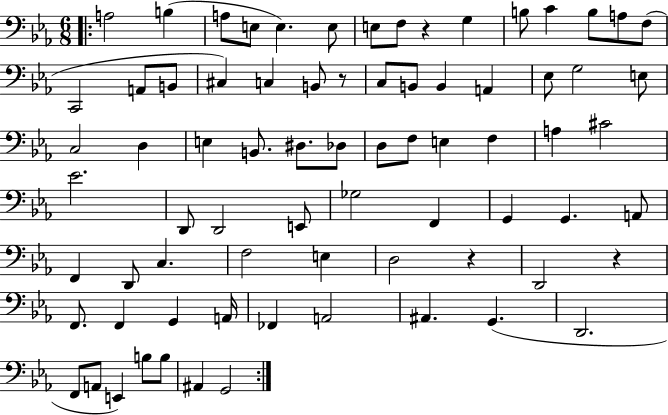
A3/h B3/q A3/e E3/e E3/q. E3/e E3/e F3/e R/q G3/q B3/e C4/q B3/e A3/e F3/e C2/h A2/e B2/e C#3/q C3/q B2/e R/e C3/e B2/e B2/q A2/q Eb3/e G3/h E3/e C3/h D3/q E3/q B2/e. D#3/e. Db3/e D3/e F3/e E3/q F3/q A3/q C#4/h Eb4/h. D2/e D2/h E2/e Gb3/h F2/q G2/q G2/q. A2/e F2/q D2/e C3/q. F3/h E3/q D3/h R/q D2/h R/q F2/e. F2/q G2/q A2/s Fb2/q A2/h A#2/q. G2/q. D2/h. F2/e A2/e E2/q B3/e B3/e A#2/q G2/h